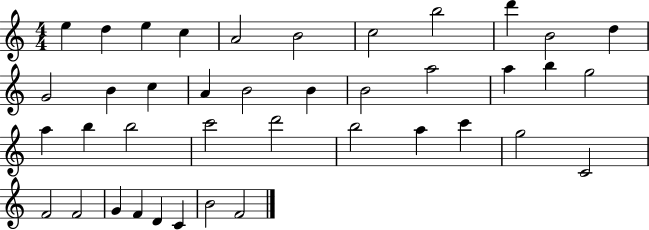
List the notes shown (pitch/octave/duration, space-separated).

E5/q D5/q E5/q C5/q A4/h B4/h C5/h B5/h D6/q B4/h D5/q G4/h B4/q C5/q A4/q B4/h B4/q B4/h A5/h A5/q B5/q G5/h A5/q B5/q B5/h C6/h D6/h B5/h A5/q C6/q G5/h C4/h F4/h F4/h G4/q F4/q D4/q C4/q B4/h F4/h